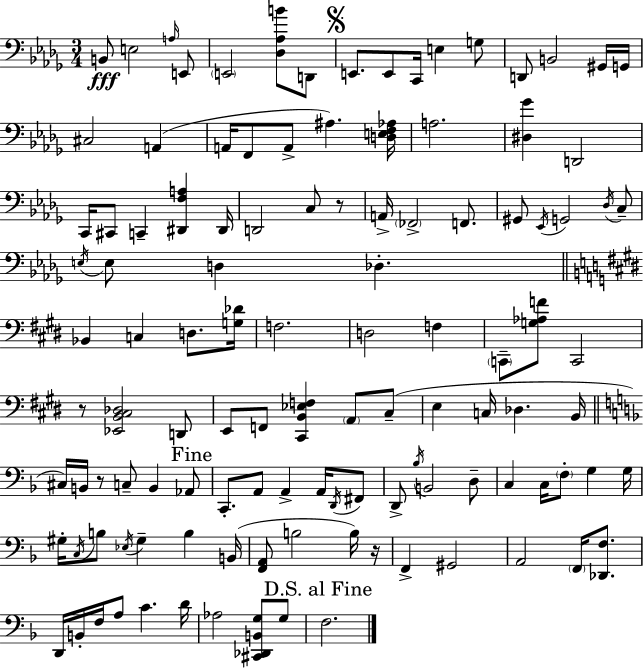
B2/e E3/h {A3/s} E2/e E2/h [Db3,Ab3,B4]/e D2/e E2/e. E2/e C2/s E3/q G3/e D2/e B2/h G#2/s G2/s C#3/h A2/q A2/s F2/e A2/e A#3/q. [D3,E3,F3,Ab3]/s A3/h. [D#3,Gb4]/q D2/h C2/s C#2/e C2/q [D#2,F3,A3]/q D#2/s D2/h C3/e R/e A2/s Fb2/h F2/e. G#2/e {Eb2/s} G2/h {Db3/s} C3/e {E3/s} E3/e D3/q Db3/q. Bb2/q C3/q D3/e. [G3,Db4]/s F3/h. D3/h F3/q C2/e [G3,Ab3,F4]/e C2/h R/e [Eb2,B2,C#3,Db3]/h D2/e E2/e F2/e [C#2,B2,Eb3,F3]/q A2/e C#3/e E3/q C3/s Db3/q. B2/s C#3/s B2/s R/e C3/e B2/q Ab2/e C2/e. A2/e A2/q A2/s {D2/s} F#2/e D2/e {Bb3/s} B2/h D3/e C3/q C3/s F3/e G3/q G3/s G#3/s {C3/s} B3/e {Eb3/s} G#3/q B3/q B2/s [F2,A2]/e B3/h B3/s R/s F2/q G#2/h A2/h F2/s [Db2,F3]/e. D2/s B2/s F3/s A3/e C4/q. D4/s Ab3/h [C#2,Db2,B2,G3]/e G3/e F3/h.